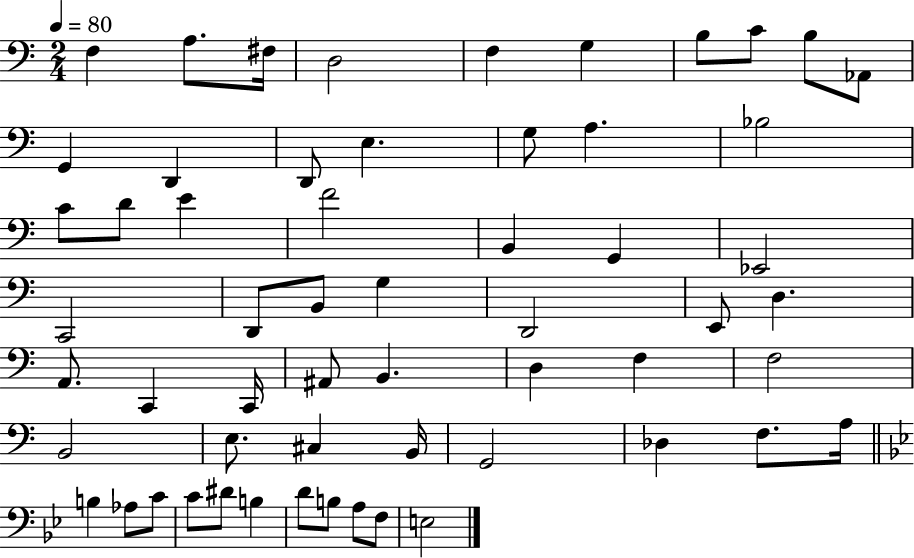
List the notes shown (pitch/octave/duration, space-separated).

F3/q A3/e. F#3/s D3/h F3/q G3/q B3/e C4/e B3/e Ab2/e G2/q D2/q D2/e E3/q. G3/e A3/q. Bb3/h C4/e D4/e E4/q F4/h B2/q G2/q Eb2/h C2/h D2/e B2/e G3/q D2/h E2/e D3/q. A2/e. C2/q C2/s A#2/e B2/q. D3/q F3/q F3/h B2/h E3/e. C#3/q B2/s G2/h Db3/q F3/e. A3/s B3/q Ab3/e C4/e C4/e D#4/e B3/q D4/e B3/e A3/e F3/e E3/h